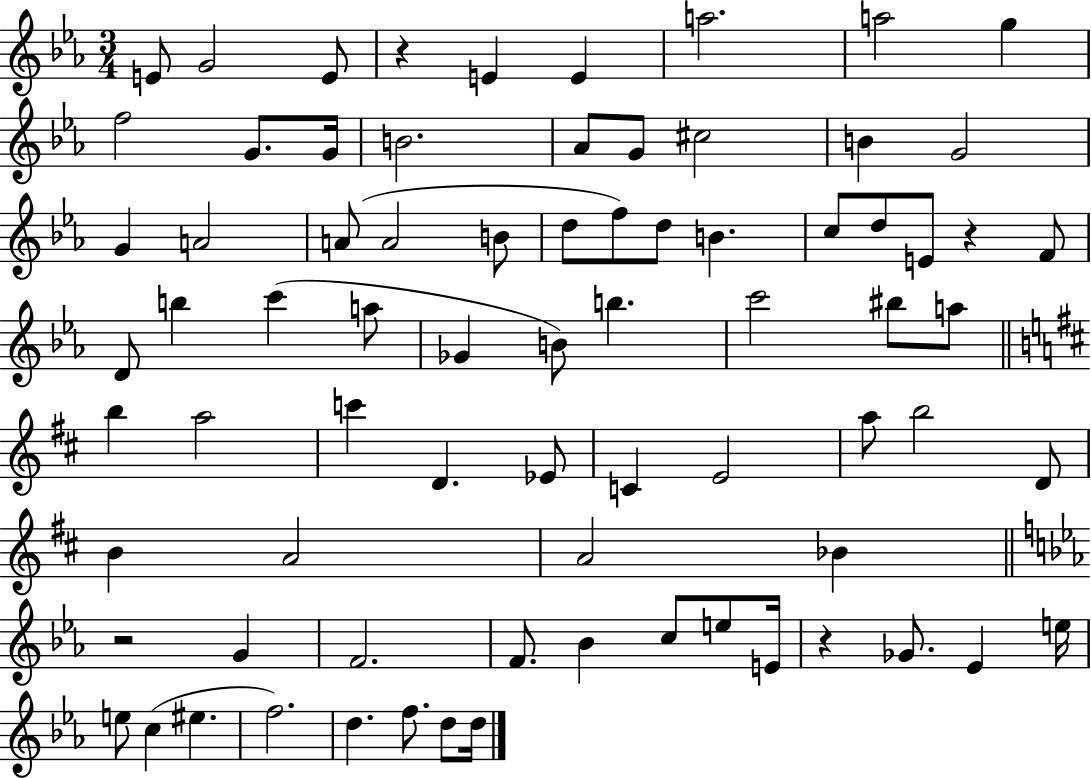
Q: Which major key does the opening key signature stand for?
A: Eb major